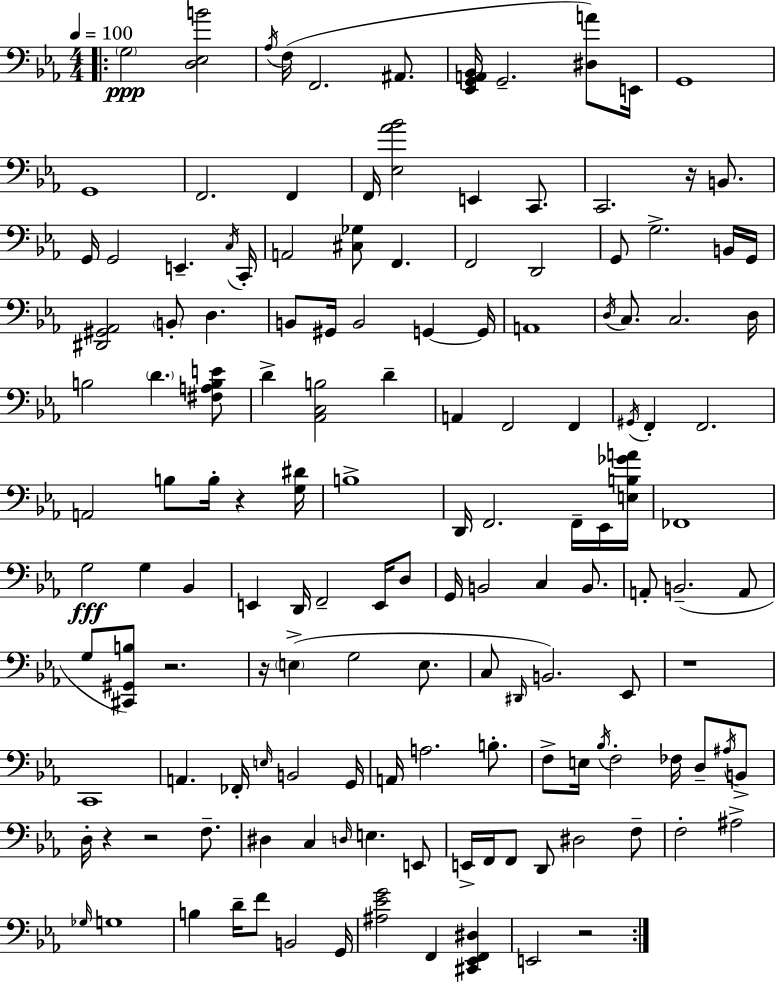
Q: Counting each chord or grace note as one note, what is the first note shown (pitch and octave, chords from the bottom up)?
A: G3